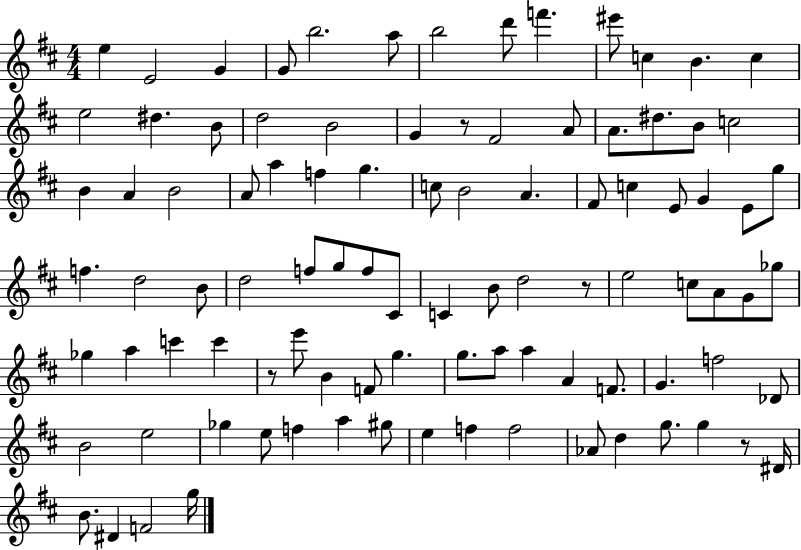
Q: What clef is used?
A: treble